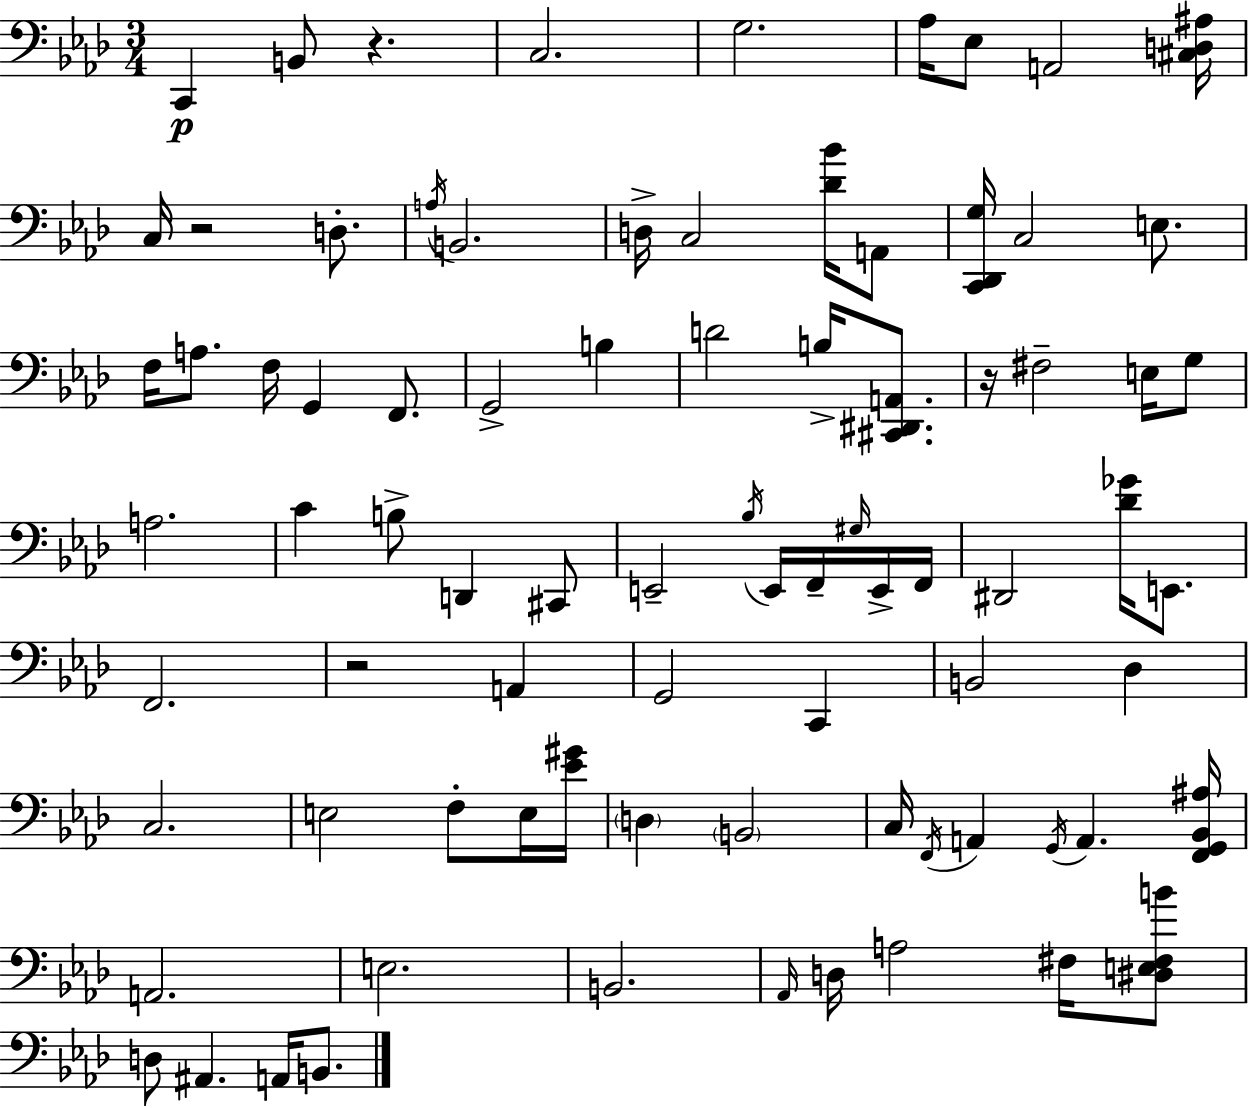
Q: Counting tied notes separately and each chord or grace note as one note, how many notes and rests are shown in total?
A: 82